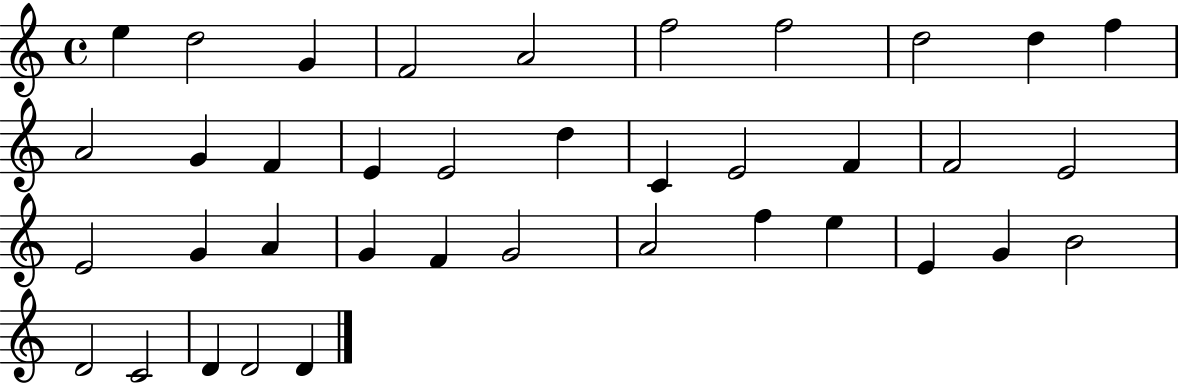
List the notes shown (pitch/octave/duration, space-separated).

E5/q D5/h G4/q F4/h A4/h F5/h F5/h D5/h D5/q F5/q A4/h G4/q F4/q E4/q E4/h D5/q C4/q E4/h F4/q F4/h E4/h E4/h G4/q A4/q G4/q F4/q G4/h A4/h F5/q E5/q E4/q G4/q B4/h D4/h C4/h D4/q D4/h D4/q